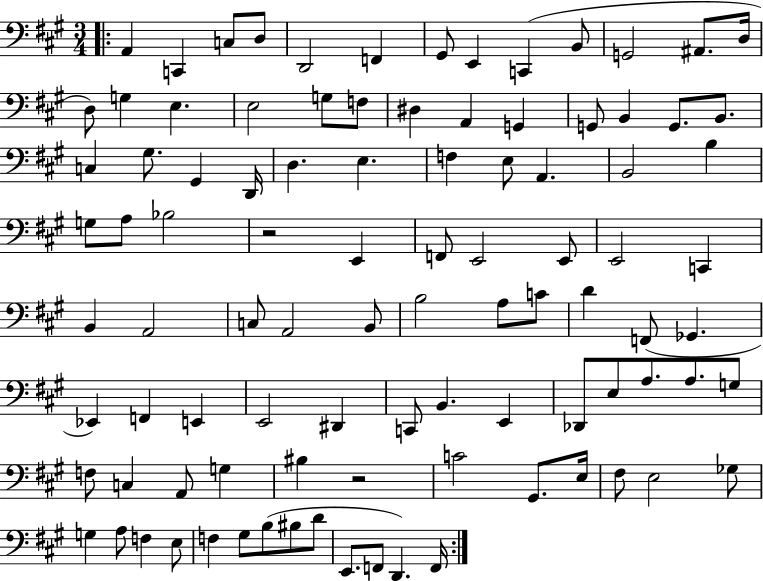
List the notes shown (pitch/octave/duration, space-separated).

A2/q C2/q C3/e D3/e D2/h F2/q G#2/e E2/q C2/q B2/e G2/h A#2/e. D3/s D3/e G3/q E3/q. E3/h G3/e F3/e D#3/q A2/q G2/q G2/e B2/q G2/e. B2/e. C3/q G#3/e. G#2/q D2/s D3/q. E3/q. F3/q E3/e A2/q. B2/h B3/q G3/e A3/e Bb3/h R/h E2/q F2/e E2/h E2/e E2/h C2/q B2/q A2/h C3/e A2/h B2/e B3/h A3/e C4/e D4/q F2/e Gb2/q. Eb2/q F2/q E2/q E2/h D#2/q C2/e B2/q. E2/q Db2/e E3/e A3/e. A3/e. G3/e F3/e C3/q A2/e G3/q B#3/q R/h C4/h G#2/e. E3/s F#3/e E3/h Gb3/e G3/q A3/e F3/q E3/e F3/q G#3/e B3/e B#3/e D4/e E2/e. F2/e D2/q. F2/s